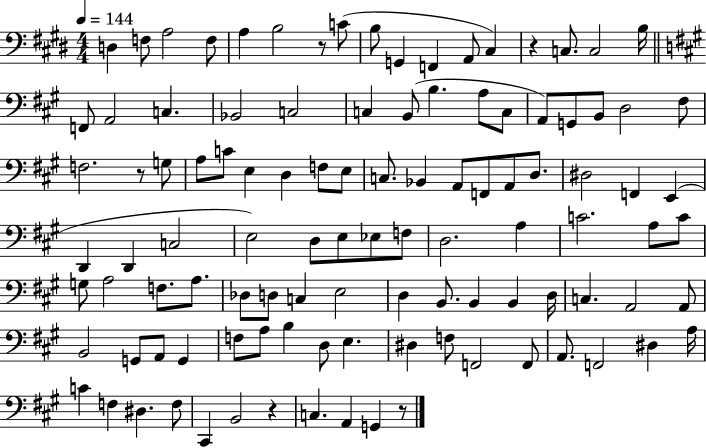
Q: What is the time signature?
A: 4/4